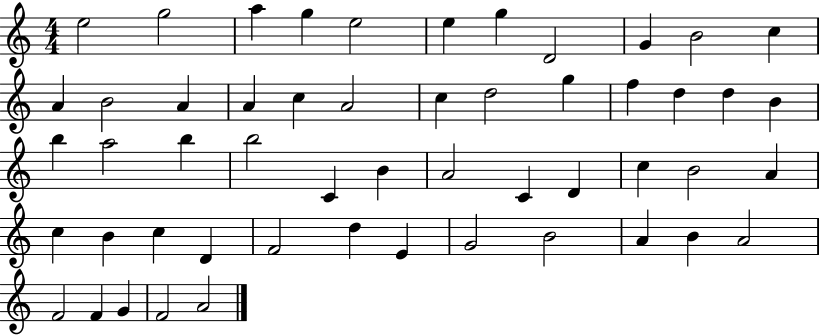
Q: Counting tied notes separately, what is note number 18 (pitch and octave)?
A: C5